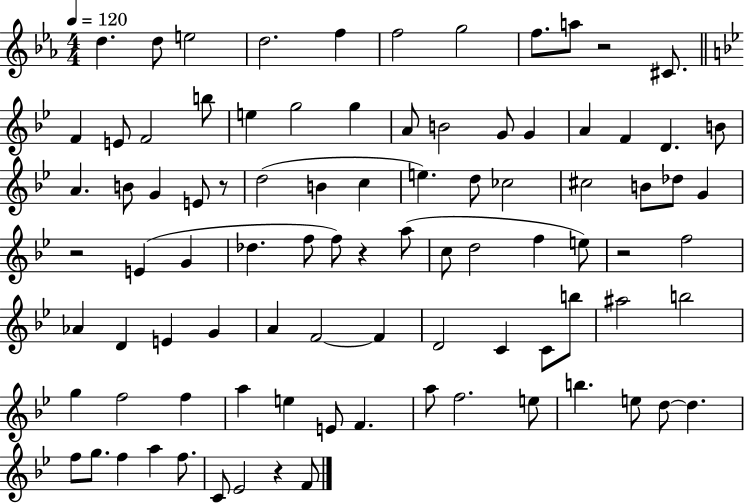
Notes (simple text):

D5/q. D5/e E5/h D5/h. F5/q F5/h G5/h F5/e. A5/e R/h C#4/e. F4/q E4/e F4/h B5/e E5/q G5/h G5/q A4/e B4/h G4/e G4/q A4/q F4/q D4/q. B4/e A4/q. B4/e G4/q E4/e R/e D5/h B4/q C5/q E5/q. D5/e Cb5/h C#5/h B4/e Db5/e G4/q R/h E4/q G4/q Db5/q. F5/e F5/e R/q A5/e C5/e D5/h F5/q E5/e R/h F5/h Ab4/q D4/q E4/q G4/q A4/q F4/h F4/q D4/h C4/q C4/e B5/e A#5/h B5/h G5/q F5/h F5/q A5/q E5/q E4/e F4/q. A5/e F5/h. E5/e B5/q. E5/e D5/e D5/q. F5/e G5/e. F5/q A5/q F5/e. C4/e Eb4/h R/q F4/e